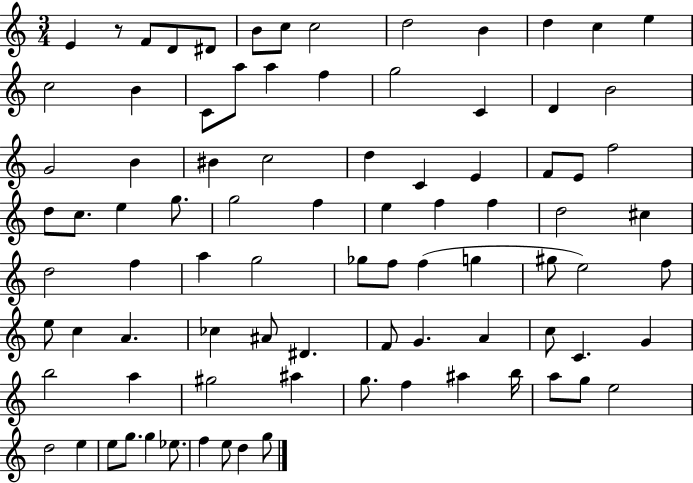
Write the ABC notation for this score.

X:1
T:
M:3/4
L:1/8
K:C
E2 z F D ^D | B c c4 | d4 B2 | d2 c2 e2 |
c4 B2 | C a a2 f2 | g4 C2 | D2 B4 |
G4 B2 | ^B2 c4 | d2 C2 E2 | F E f4 |
d c3/2 e2 g3/2 | g4 f2 | e2 f2 f2 | d4 ^c2 |
d4 f2 | a2 g4 | _g f (f2 =g2 | ^g e4) f |
e c2 A3 | _c2 ^A ^D3 | F G3 A2 | c C3 G2 |
b4 a2 | ^g4 ^a2 | g3/2 f2 ^a2 b/2 | a g e4 |
d4 e2 | e g3/2 g2 _e3/2 | f2 e d2 g |]